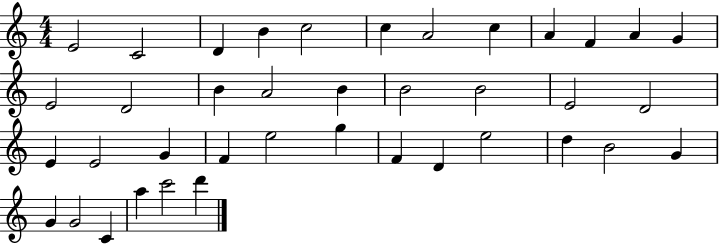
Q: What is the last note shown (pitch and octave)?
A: D6